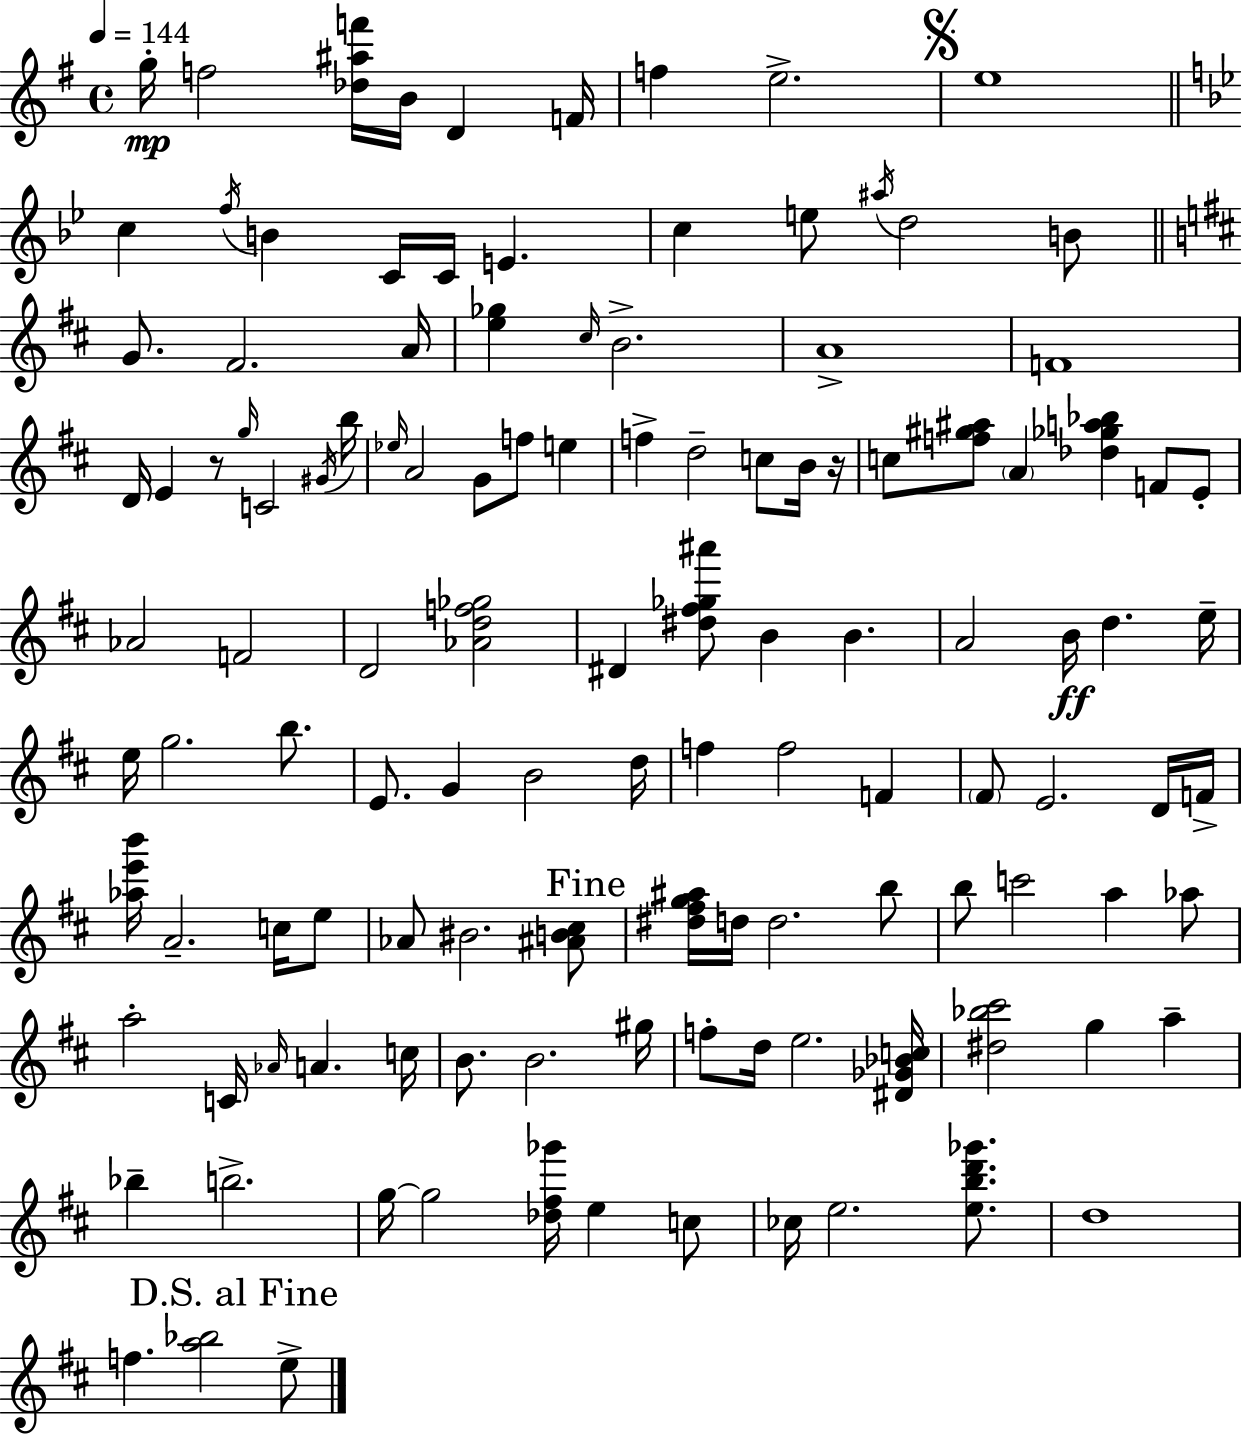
{
  \clef treble
  \time 4/4
  \defaultTimeSignature
  \key e \minor
  \tempo 4 = 144
  g''16-.\mp f''2 <des'' ais'' f'''>16 b'16 d'4 f'16 | f''4 e''2.-> | \mark \markup { \musicglyph "scripts.segno" } e''1 | \bar "||" \break \key bes \major c''4 \acciaccatura { f''16 } b'4 c'16 c'16 e'4. | c''4 e''8 \acciaccatura { ais''16 } d''2 b'8 | \bar "||" \break \key d \major g'8. fis'2. a'16 | <e'' ges''>4 \grace { cis''16 } b'2.-> | a'1-> | f'1 | \break d'16 e'4 r8 \grace { g''16 } c'2 \acciaccatura { gis'16 } b''16 | \grace { ees''16 } a'2 g'8 f''8 e''4 | f''4-> d''2-- c''8 b'16 r16 | c''8 <f'' gis'' ais''>8 \parenthesize a'4 <des'' ges'' a'' bes''>4 f'8 e'8-. | \break aes'2 f'2 | d'2 <aes' d'' f'' ges''>2 | dis'4 <dis'' fis'' ges'' ais'''>8 b'4 b'4. | a'2 b'16\ff d''4. e''16-- | \break e''16 g''2. b''8. | e'8. g'4 b'2 d''16 | f''4 f''2 f'4 | \parenthesize fis'8 e'2. d'16 f'16-> | \break <aes'' e''' b'''>16 a'2.-- c''16 e''8 | aes'8 bis'2. <ais' b' cis''>8 | \once \override Score.RehearsalMark.break-visibility = #begin-of-line-invisible \once \override Score.RehearsalMark.self-alignment-X = #RIGHT \mark "Fine" <dis'' fis'' g'' ais''>16 d''16 d''2. b''8 | b''8 c'''2 a''4 aes''8 | \break a''2-. c'16 \grace { aes'16 } a'4. c''16 | b'8. b'2. gis''16 | f''8-. d''16 e''2. <dis' ges' bes' c''>16 | <dis'' bes'' cis'''>2 g''4 a''4-- | \break bes''4-- b''2.-> | g''16~ g''2 <des'' fis'' ges'''>16 e''4 c''8 | ces''16 e''2. <e'' b'' d''' ges'''>8. | d''1 | \break f''4. <a'' bes''>2 e''8-> | \once \override Score.RehearsalMark.break-visibility = #begin-of-line-invisible \once \override Score.RehearsalMark.self-alignment-X = #RIGHT \mark "D.S. al Fine" \bar "|."
}